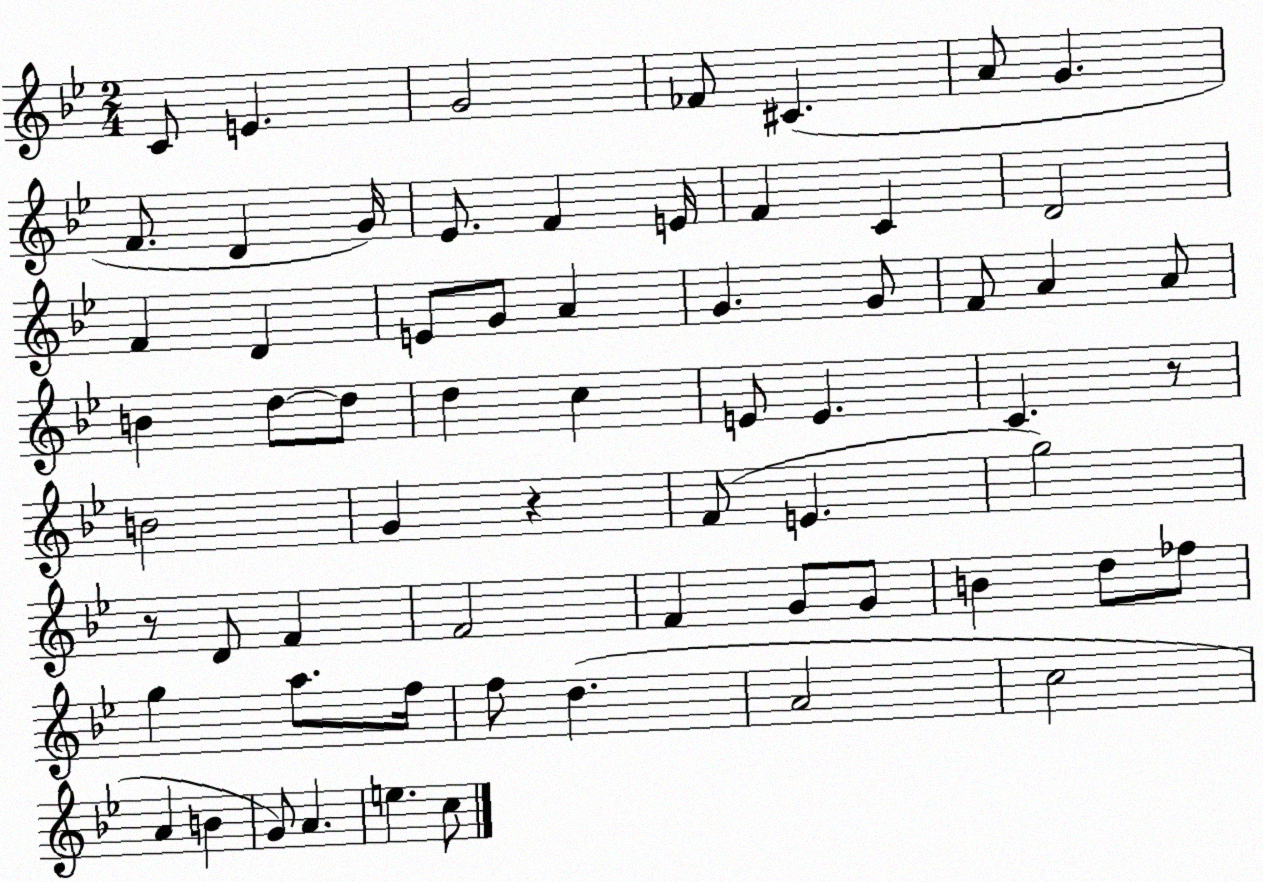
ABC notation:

X:1
T:
M:2/4
L:1/8
K:Bb
C =E3 | G4 | _F (^C3 | A G3 |
F3/2 D2 G/2) | E3/2 F2 =E/2 | F2 C2 | D4 |
F2 D2 | =E G A2 | G3 G | F A2 A |
=B2 d- d | d2 c2 | =E =E3 | C3 z |
=B4 | G2 z2 | (F =E3 | g4) |
z D F2 | F4 | F2 G G | =B2 d _f |
g2 a3/2 f/2 | f (d3 | A4 | c4 |
A2 =B2 | G) A3 | =e3 c |]